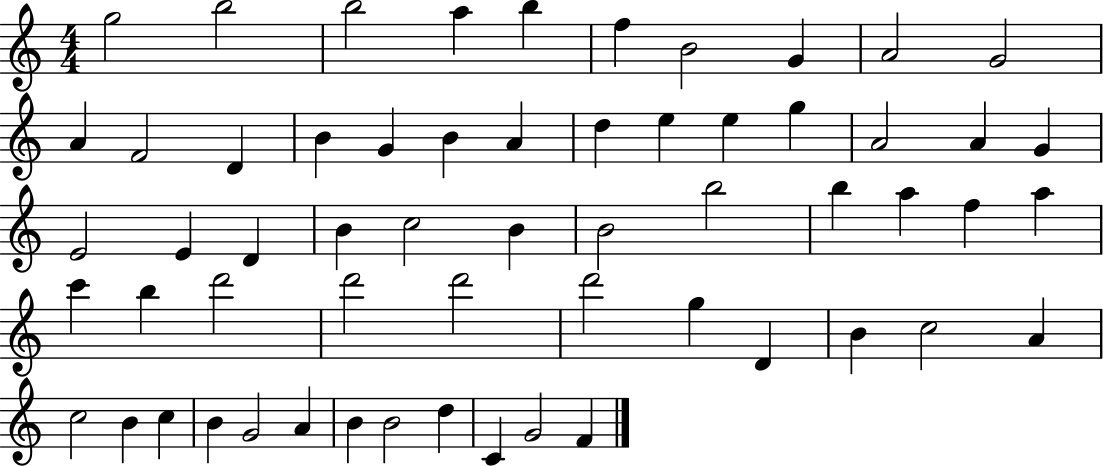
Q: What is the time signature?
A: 4/4